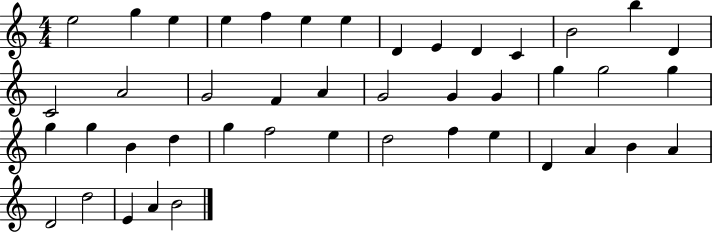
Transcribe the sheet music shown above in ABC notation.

X:1
T:
M:4/4
L:1/8
K:C
e4 g2 e2 | e2 f2 e2 e2 | D2 E2 D2 C2 | B4 b2 D2 |
C4 A4 | G4 F2 A2 | G4 G2 G2 | g2 g4 g2 |
g2 g2 B2 d2 | g2 f4 e2 | d4 f2 e2 | D2 A2 B2 A2 |
D4 d4 | E2 A2 B4 |]